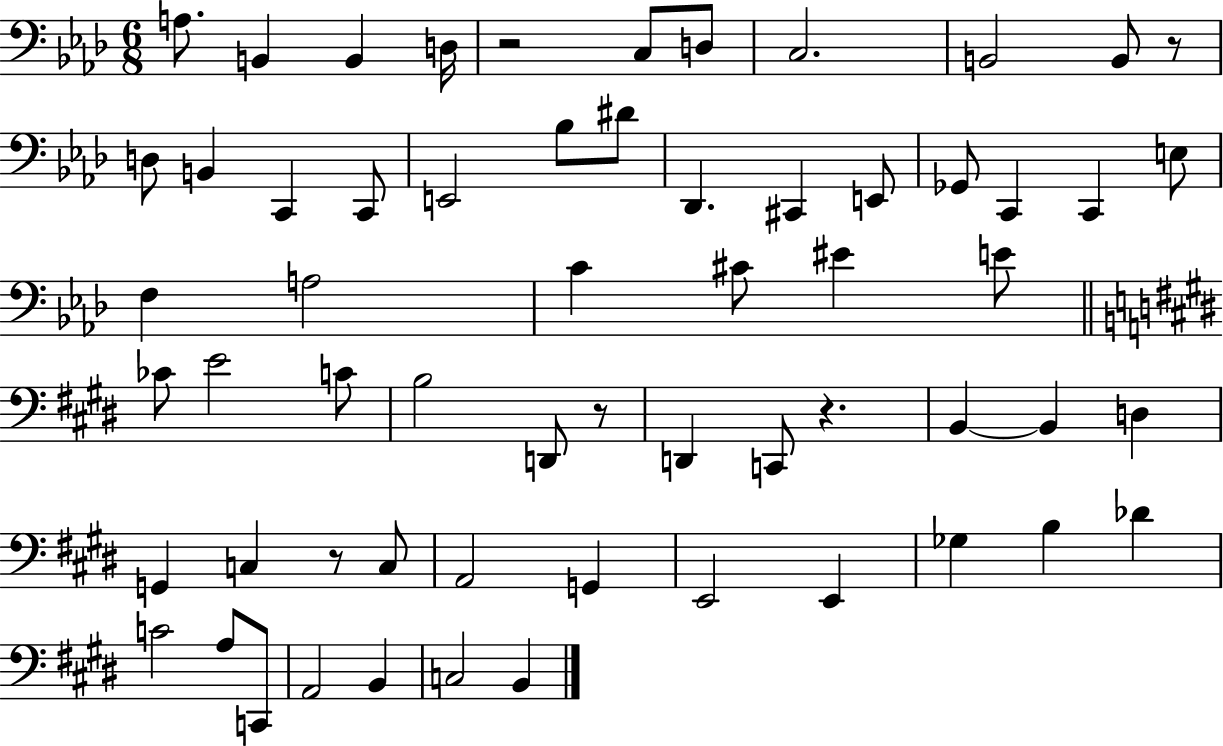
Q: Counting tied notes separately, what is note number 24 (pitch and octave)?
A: F3